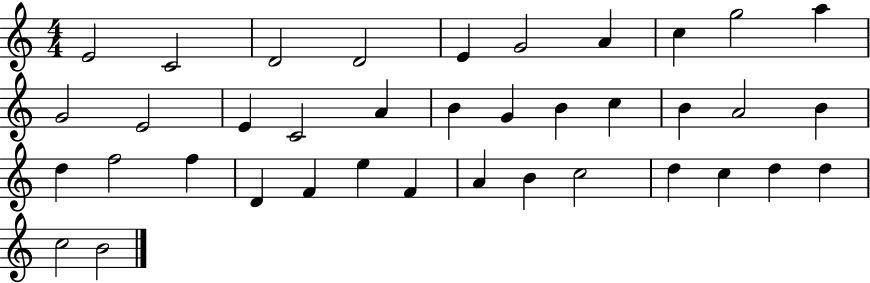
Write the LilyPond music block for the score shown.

{
  \clef treble
  \numericTimeSignature
  \time 4/4
  \key c \major
  e'2 c'2 | d'2 d'2 | e'4 g'2 a'4 | c''4 g''2 a''4 | \break g'2 e'2 | e'4 c'2 a'4 | b'4 g'4 b'4 c''4 | b'4 a'2 b'4 | \break d''4 f''2 f''4 | d'4 f'4 e''4 f'4 | a'4 b'4 c''2 | d''4 c''4 d''4 d''4 | \break c''2 b'2 | \bar "|."
}